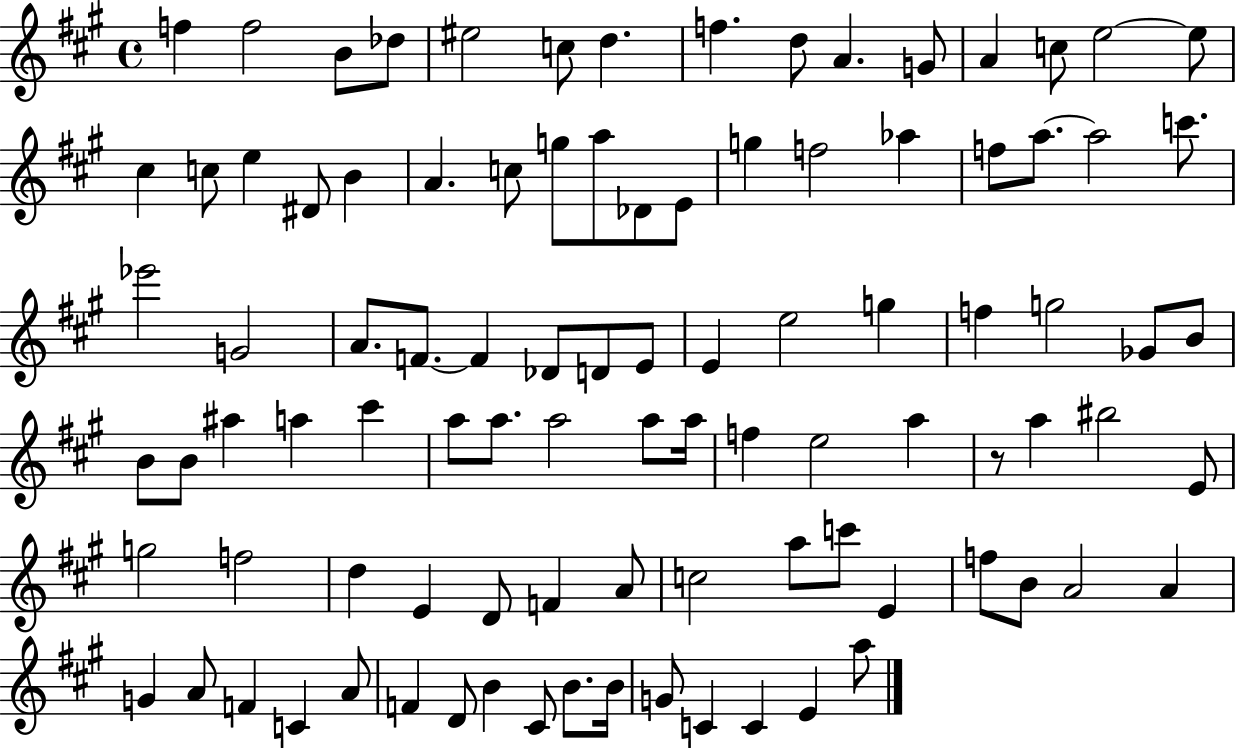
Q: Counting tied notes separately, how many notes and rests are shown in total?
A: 96